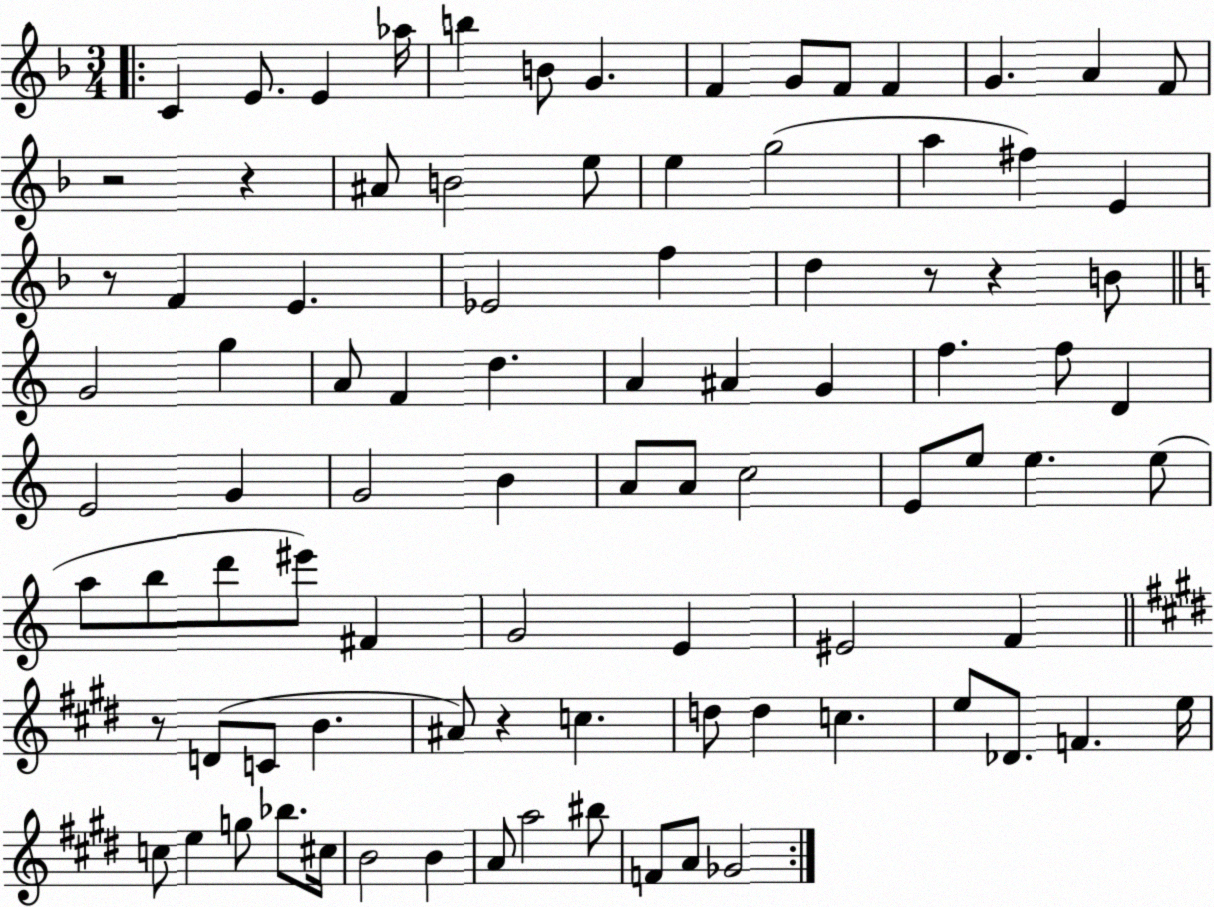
X:1
T:
M:3/4
L:1/8
K:F
|: C2 E3/2 E2 _a/2 | =b2 =B G3 | F2 G F F2 | G3 A2 F |
z4 z2 | ^A =B4 e | e2 (g4 | a2 ^f2) E2 |
z F2 E3 | _E4 f2 | d2 z z2 =B ||
K:C
G4 g2 | A F2 d3 | A2 ^A2 G2 | f3 f D2 |
E4 G2 | G4 B2 | A A c4 | E e e3 (e |
a b d' ^e') ^F2 | G4 E2 | ^E4 F2 ||
K:E
z (=D =C B3 | ^A) z2 =c3 | =d =d2 =c3 | e _D3/2 =F3 e/2 |
=c e2 =g _b3/2 ^c/2 | B4 B2 | A a4 ^b | =F A _G4 :|